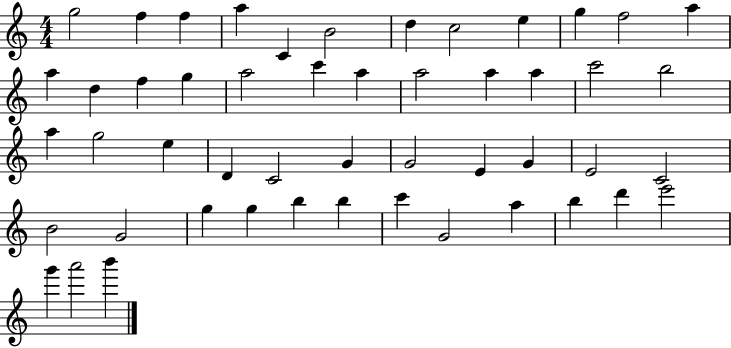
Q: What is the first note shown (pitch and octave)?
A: G5